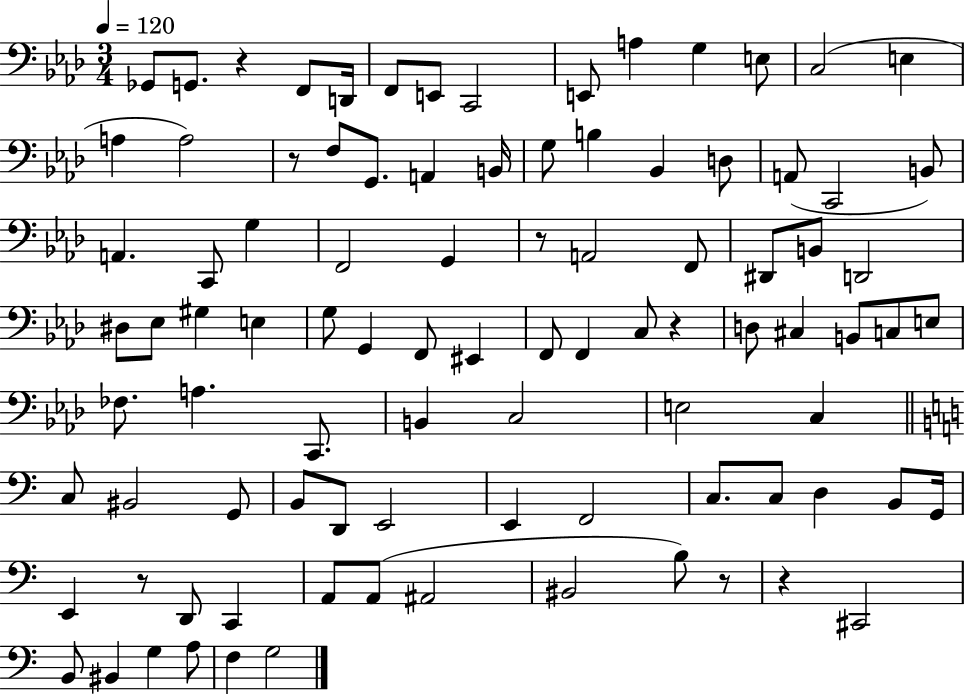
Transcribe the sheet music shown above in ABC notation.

X:1
T:
M:3/4
L:1/8
Q:1/4=120
K:Ab clef=bass
_G,, =G,,3/2 z2 F,, =D,,/2 | F,, =E,, C,,4 | =E,, =A,2 G,2 =E, | (C,4 =E,2 |
=A,2 =A,4) | z F, G,,3/2 =A,,2 =B,,/2 | G, =B,2 _B,,2 =D, | (=A,, C,,4 =B,,) |
=A,,3 C,, G,2 | F,,4 G,,2 | z =A,,4 F,, | ^D,, =B,, =D,,4 |
^D, E, ^G,2 =E,2 | G, G,,2 F,, ^E,,2 | F,, F,,2 C, z2 | =D, ^C,2 =B,, =C, =E, |
_F,3/2 =A,3 C,,3/2 | =B,,2 C,4 | =E,4 C,2 ||
K:C clef=bass
C, ^B,,4 G,, | B,, D,, E,,4 | E,,2 F,,4 | C,3/2 C, D,2 B,, G,,/2 |
E,,2 z D,, C,,2 | A,, (A,, ^A,,4 | ^B,,4 =B,) z | z2 ^C,,4 |
B,, ^B,,2 G,2 A, | F,2 G,4 |]